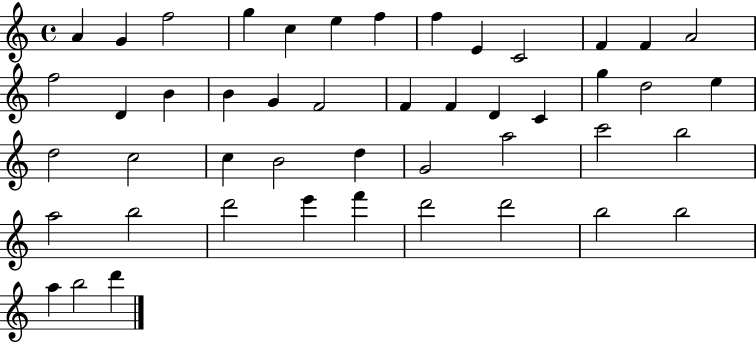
X:1
T:
M:C
L:1/8
K:C
A2 G2 f4 | g2 c2 e2 f2 | f2 E2 C4 | F2 F2 A4 |
f4 D2 B2 | B2 G2 F4 | F2 F2 D2 C2 | g2 d4 e2 |
d4 c4 | c2 B4 d2 | G4 a4 | c'4 b4 |
a4 b4 | d'4 e'2 f'2 | d'4 d'4 | b4 b4 |
a2 b4 d'2 |]